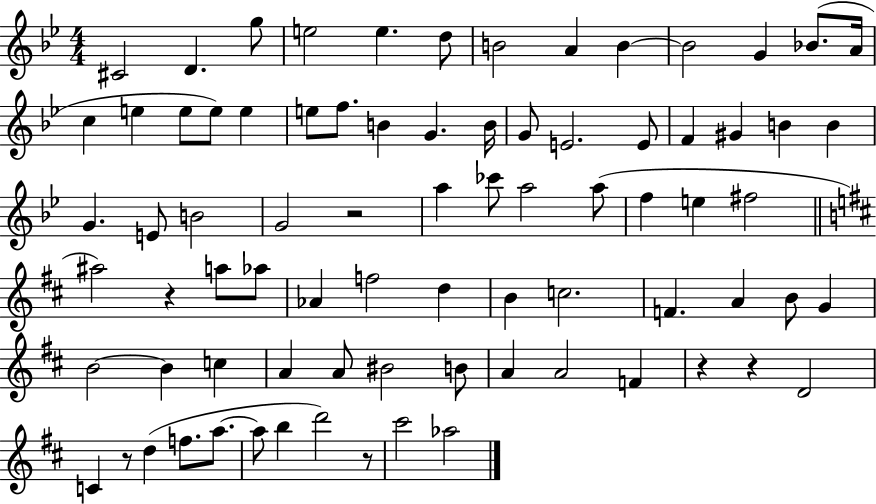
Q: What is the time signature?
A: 4/4